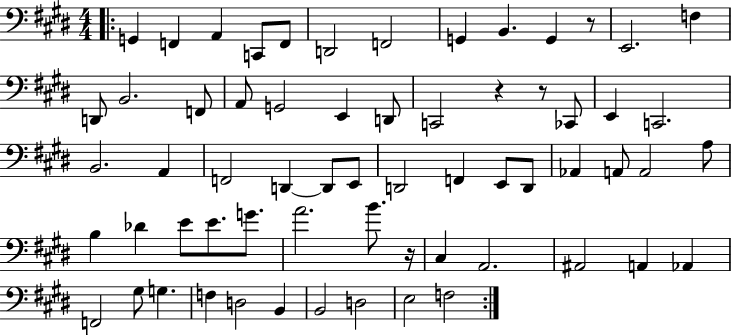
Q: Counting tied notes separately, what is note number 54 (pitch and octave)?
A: D3